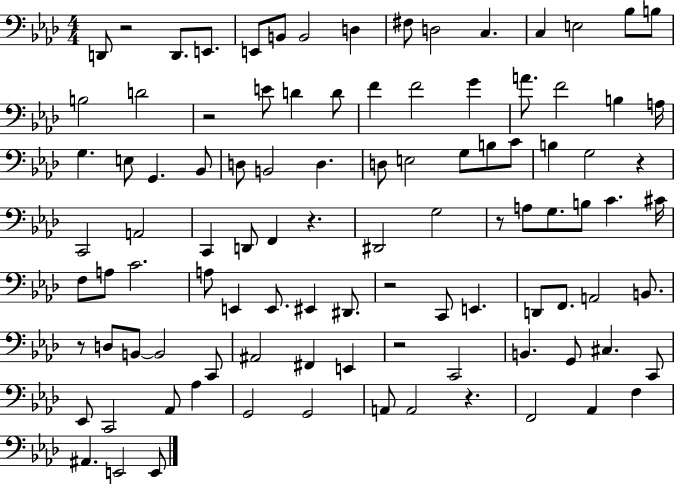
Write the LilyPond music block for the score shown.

{
  \clef bass
  \numericTimeSignature
  \time 4/4
  \key aes \major
  d,8 r2 d,8. e,8. | e,8 b,8 b,2 d4 | fis8 d2 c4. | c4 e2 bes8 b8 | \break b2 d'2 | r2 e'8 d'4 d'8 | f'4 f'2 g'4 | a'8. f'2 b4 a16 | \break g4. e8 g,4. bes,8 | d8 b,2 d4. | d8 e2 g8 b8 c'8 | b4 g2 r4 | \break c,2 a,2 | c,4 d,8 f,4 r4. | dis,2 g2 | r8 a8 g8. b8 c'4. cis'16 | \break f8 a8 c'2. | a8 e,4 e,8. eis,4 dis,8. | r2 c,8 e,4. | d,8 f,8. a,2 b,8. | \break r8 d8 b,8~ b,2 c,8 | ais,2 fis,4 e,4 | r2 c,2 | b,4. g,8 cis4. c,8 | \break ees,8 c,2 aes,8 aes4 | g,2 g,2 | a,8 a,2 r4. | f,2 aes,4 f4 | \break ais,4. e,2 e,8 | \bar "|."
}